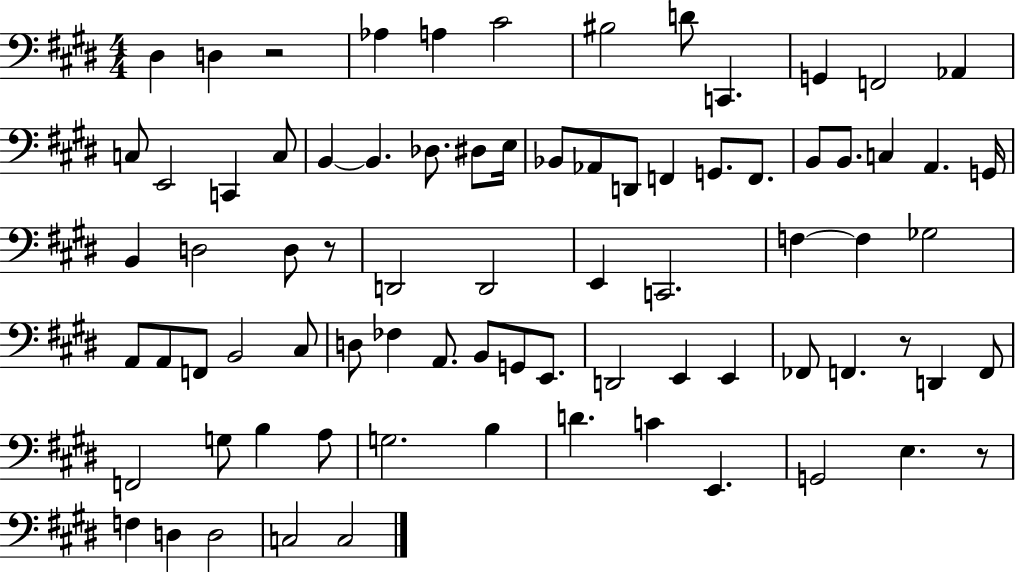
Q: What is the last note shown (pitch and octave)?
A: C3